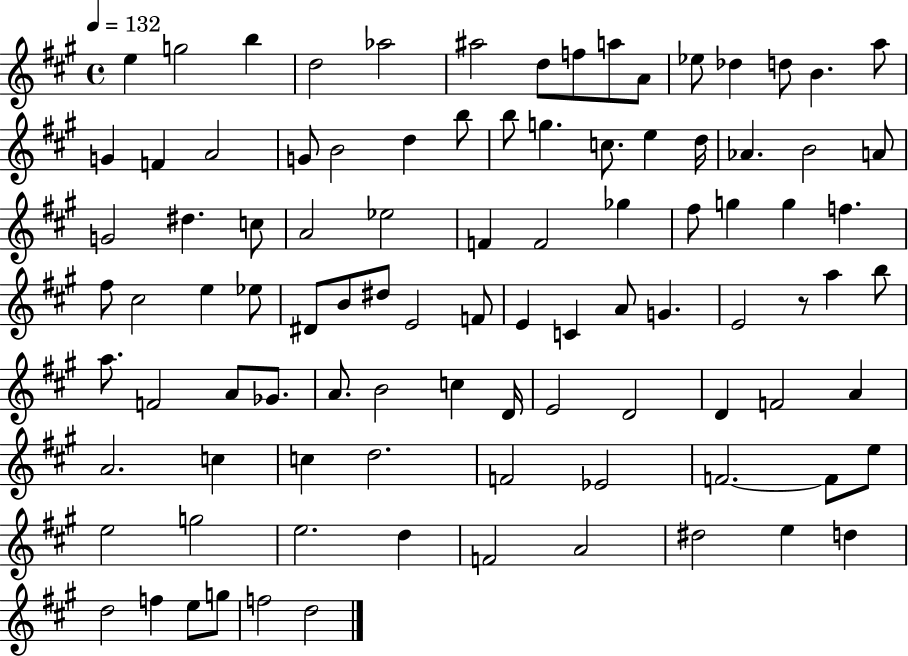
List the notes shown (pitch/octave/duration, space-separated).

E5/q G5/h B5/q D5/h Ab5/h A#5/h D5/e F5/e A5/e A4/e Eb5/e Db5/q D5/e B4/q. A5/e G4/q F4/q A4/h G4/e B4/h D5/q B5/e B5/e G5/q. C5/e. E5/q D5/s Ab4/q. B4/h A4/e G4/h D#5/q. C5/e A4/h Eb5/h F4/q F4/h Gb5/q F#5/e G5/q G5/q F5/q. F#5/e C#5/h E5/q Eb5/e D#4/e B4/e D#5/e E4/h F4/e E4/q C4/q A4/e G4/q. E4/h R/e A5/q B5/e A5/e. F4/h A4/e Gb4/e. A4/e. B4/h C5/q D4/s E4/h D4/h D4/q F4/h A4/q A4/h. C5/q C5/q D5/h. F4/h Eb4/h F4/h. F4/e E5/e E5/h G5/h E5/h. D5/q F4/h A4/h D#5/h E5/q D5/q D5/h F5/q E5/e G5/e F5/h D5/h